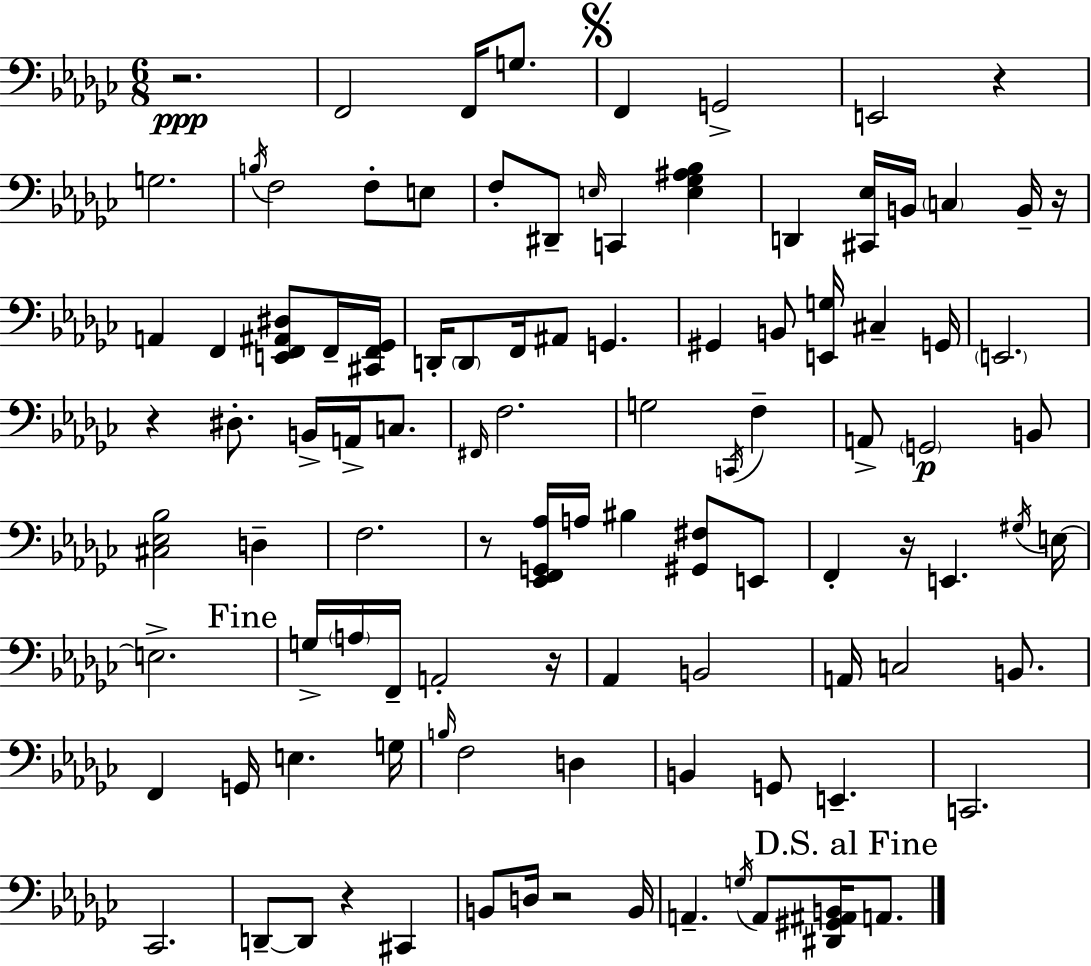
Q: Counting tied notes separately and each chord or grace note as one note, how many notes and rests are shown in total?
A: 103